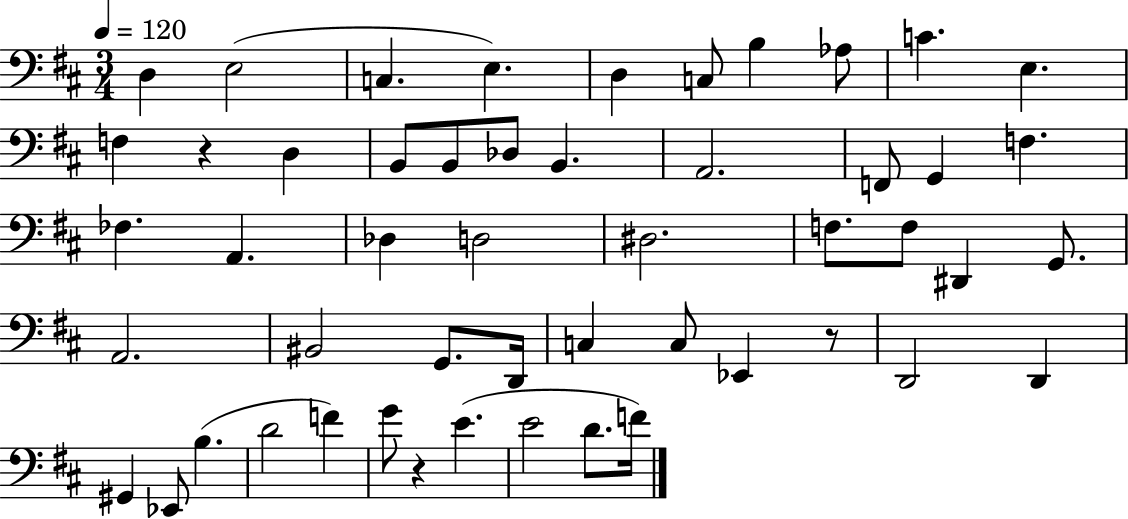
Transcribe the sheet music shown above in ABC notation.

X:1
T:
M:3/4
L:1/8
Q:1/4=120
K:D clef=bass
D,2 (E,4 | =C,3 E,3) | D,2 =C, B,2 _A, | =C3 E,3 |
=F,2 z2 D,2 | B,, B,, _D, B,,3 | A,,6 | =F,, G,,2 =F,3 |
_F,3 A,,3 | _D,2 =D,4 | ^D,6 | =F,3/2 =F, ^D,,2 G,,3/2 |
A,,6 | ^B,,4 G,,3/2 D,,/2 | =C,2 =C, _E,,2 z | D,,4 D,,2 |
^G,,2 _E,, (B,3 | D4 =F2) | G z2 (E3 | E4 D3/2 =F/2) |]